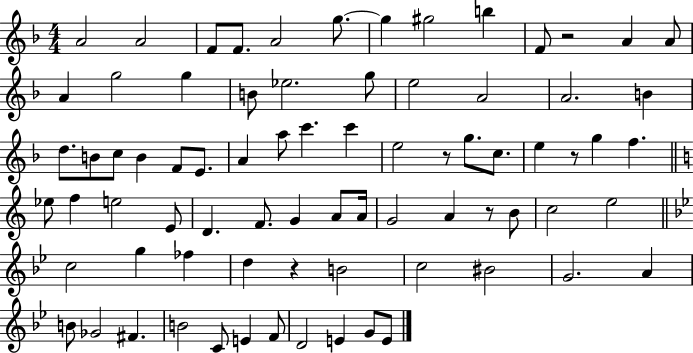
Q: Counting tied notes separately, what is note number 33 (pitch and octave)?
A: E5